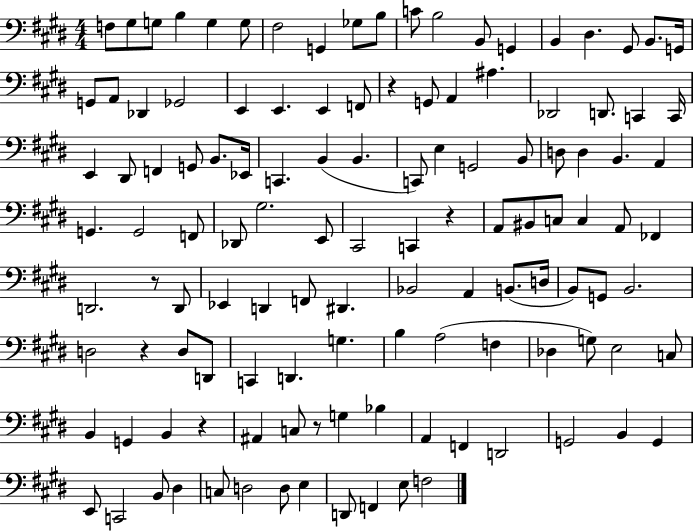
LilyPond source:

{
  \clef bass
  \numericTimeSignature
  \time 4/4
  \key e \major
  f8 gis8 g8 b4 g4 g8 | fis2 g,4 ges8 b8 | c'8 b2 b,8 g,4 | b,4 dis4. gis,8 b,8. g,16 | \break g,8 a,8 des,4 ges,2 | e,4 e,4. e,4 f,8 | r4 g,8 a,4 ais4. | des,2 d,8. c,4 c,16 | \break e,4 dis,8 f,4 g,8 b,8. ees,16 | c,4. b,4( b,4. | c,8) e4 g,2 b,8 | d8 d4 b,4. a,4 | \break g,4. g,2 f,8 | des,8 gis2. e,8 | cis,2 c,4 r4 | a,8 bis,8 c8 c4 a,8 fes,4 | \break d,2. r8 d,8 | ees,4 d,4 f,8 dis,4. | bes,2 a,4 b,8.( d16 | b,8) g,8 b,2. | \break d2 r4 d8 d,8 | c,4 d,4. g4. | b4 a2( f4 | des4 g8) e2 c8 | \break b,4 g,4 b,4 r4 | ais,4 c8 r8 g4 bes4 | a,4 f,4 d,2 | g,2 b,4 g,4 | \break e,8 c,2 b,8 dis4 | c8 d2 d8 e4 | d,8 f,4 e8 f2 | \bar "|."
}